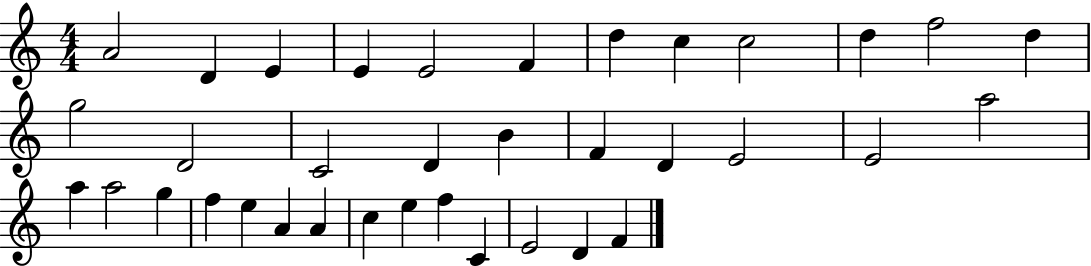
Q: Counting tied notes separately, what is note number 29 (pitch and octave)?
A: A4